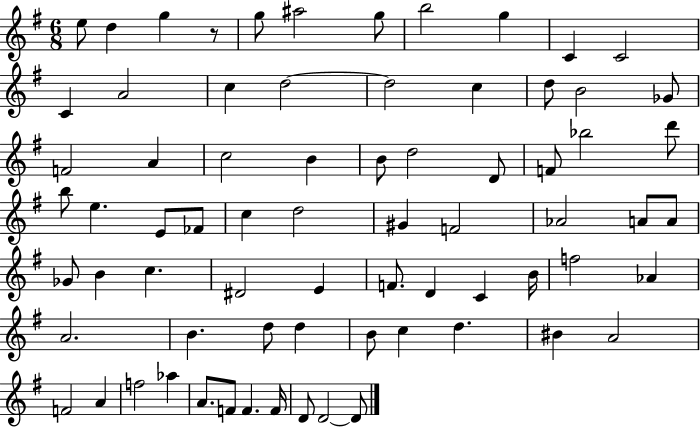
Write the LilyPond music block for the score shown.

{
  \clef treble
  \numericTimeSignature
  \time 6/8
  \key g \major
  e''8 d''4 g''4 r8 | g''8 ais''2 g''8 | b''2 g''4 | c'4 c'2 | \break c'4 a'2 | c''4 d''2~ | d''2 c''4 | d''8 b'2 ges'8 | \break f'2 a'4 | c''2 b'4 | b'8 d''2 d'8 | f'8 bes''2 d'''8 | \break b''8 e''4. e'8 fes'8 | c''4 d''2 | gis'4 f'2 | aes'2 a'8 a'8 | \break ges'8 b'4 c''4. | dis'2 e'4 | f'8. d'4 c'4 b'16 | f''2 aes'4 | \break a'2. | b'4. d''8 d''4 | b'8 c''4 d''4. | bis'4 a'2 | \break f'2 a'4 | f''2 aes''4 | a'8. f'8 f'4. f'16 | d'8 d'2~ d'8 | \break \bar "|."
}